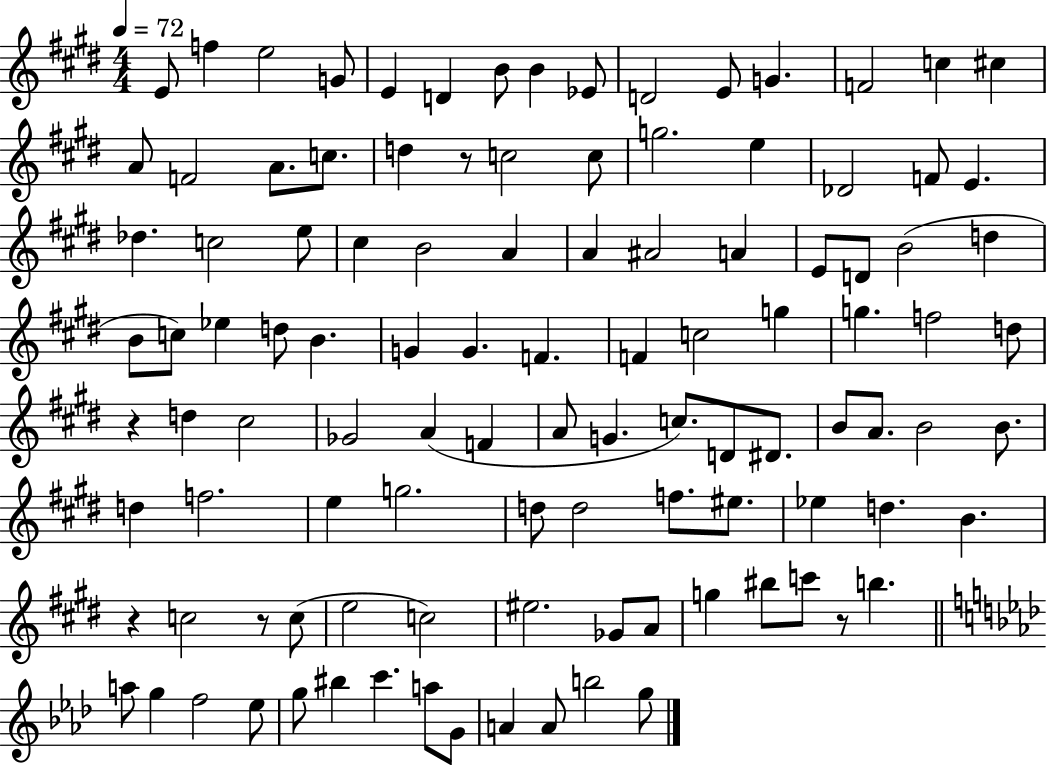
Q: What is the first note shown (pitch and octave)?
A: E4